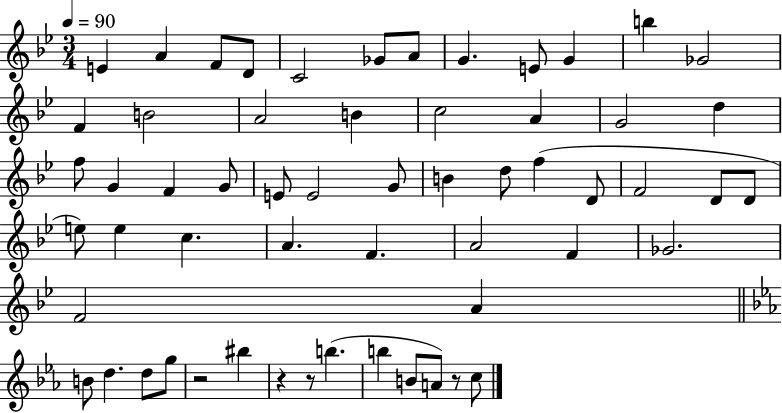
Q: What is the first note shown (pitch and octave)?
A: E4